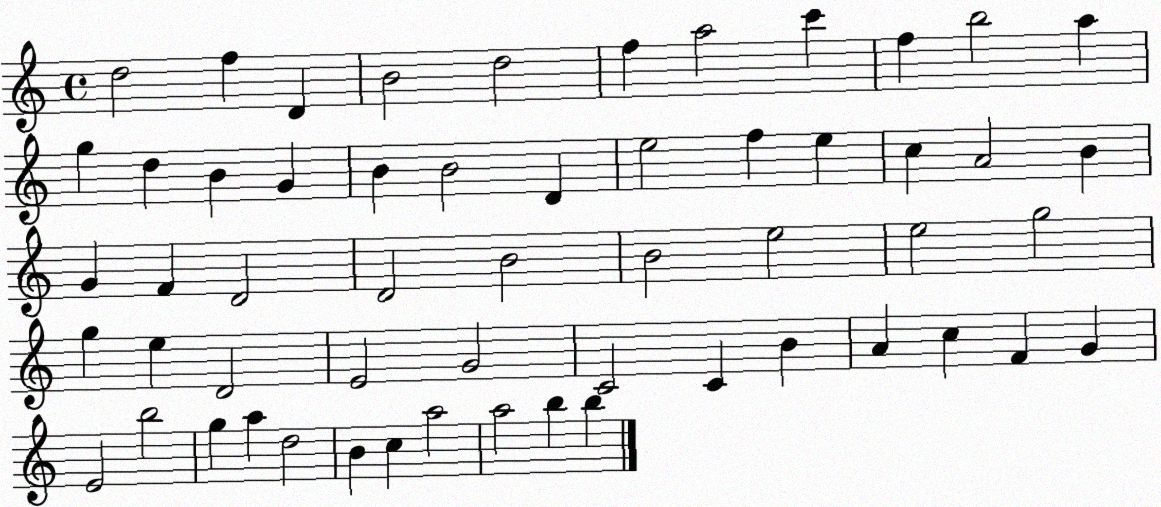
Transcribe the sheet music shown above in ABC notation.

X:1
T:
M:C
L:1/8
K:C
d4 f2 D2 | B4 d4 | f2 a4 c'2 | f2 b4 a2 |
g2 d2 B2 G2 | B2 B4 D2 | e4 f2 e2 | c2 A4 B2 |
G2 F2 D4 | D4 B4 | B4 e4 | e4 g4 |
g2 e2 D4 | E4 G4 | C4 C2 B2 | A2 c2 F2 G2 |
E4 b4 | g2 a2 d4 | B2 c2 a4 | a4 b2 b2 |]